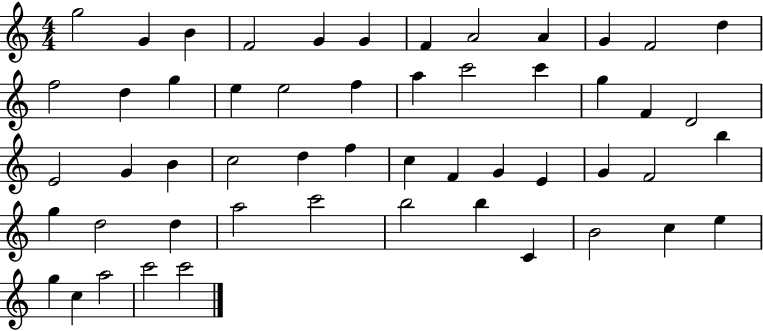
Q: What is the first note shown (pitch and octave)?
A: G5